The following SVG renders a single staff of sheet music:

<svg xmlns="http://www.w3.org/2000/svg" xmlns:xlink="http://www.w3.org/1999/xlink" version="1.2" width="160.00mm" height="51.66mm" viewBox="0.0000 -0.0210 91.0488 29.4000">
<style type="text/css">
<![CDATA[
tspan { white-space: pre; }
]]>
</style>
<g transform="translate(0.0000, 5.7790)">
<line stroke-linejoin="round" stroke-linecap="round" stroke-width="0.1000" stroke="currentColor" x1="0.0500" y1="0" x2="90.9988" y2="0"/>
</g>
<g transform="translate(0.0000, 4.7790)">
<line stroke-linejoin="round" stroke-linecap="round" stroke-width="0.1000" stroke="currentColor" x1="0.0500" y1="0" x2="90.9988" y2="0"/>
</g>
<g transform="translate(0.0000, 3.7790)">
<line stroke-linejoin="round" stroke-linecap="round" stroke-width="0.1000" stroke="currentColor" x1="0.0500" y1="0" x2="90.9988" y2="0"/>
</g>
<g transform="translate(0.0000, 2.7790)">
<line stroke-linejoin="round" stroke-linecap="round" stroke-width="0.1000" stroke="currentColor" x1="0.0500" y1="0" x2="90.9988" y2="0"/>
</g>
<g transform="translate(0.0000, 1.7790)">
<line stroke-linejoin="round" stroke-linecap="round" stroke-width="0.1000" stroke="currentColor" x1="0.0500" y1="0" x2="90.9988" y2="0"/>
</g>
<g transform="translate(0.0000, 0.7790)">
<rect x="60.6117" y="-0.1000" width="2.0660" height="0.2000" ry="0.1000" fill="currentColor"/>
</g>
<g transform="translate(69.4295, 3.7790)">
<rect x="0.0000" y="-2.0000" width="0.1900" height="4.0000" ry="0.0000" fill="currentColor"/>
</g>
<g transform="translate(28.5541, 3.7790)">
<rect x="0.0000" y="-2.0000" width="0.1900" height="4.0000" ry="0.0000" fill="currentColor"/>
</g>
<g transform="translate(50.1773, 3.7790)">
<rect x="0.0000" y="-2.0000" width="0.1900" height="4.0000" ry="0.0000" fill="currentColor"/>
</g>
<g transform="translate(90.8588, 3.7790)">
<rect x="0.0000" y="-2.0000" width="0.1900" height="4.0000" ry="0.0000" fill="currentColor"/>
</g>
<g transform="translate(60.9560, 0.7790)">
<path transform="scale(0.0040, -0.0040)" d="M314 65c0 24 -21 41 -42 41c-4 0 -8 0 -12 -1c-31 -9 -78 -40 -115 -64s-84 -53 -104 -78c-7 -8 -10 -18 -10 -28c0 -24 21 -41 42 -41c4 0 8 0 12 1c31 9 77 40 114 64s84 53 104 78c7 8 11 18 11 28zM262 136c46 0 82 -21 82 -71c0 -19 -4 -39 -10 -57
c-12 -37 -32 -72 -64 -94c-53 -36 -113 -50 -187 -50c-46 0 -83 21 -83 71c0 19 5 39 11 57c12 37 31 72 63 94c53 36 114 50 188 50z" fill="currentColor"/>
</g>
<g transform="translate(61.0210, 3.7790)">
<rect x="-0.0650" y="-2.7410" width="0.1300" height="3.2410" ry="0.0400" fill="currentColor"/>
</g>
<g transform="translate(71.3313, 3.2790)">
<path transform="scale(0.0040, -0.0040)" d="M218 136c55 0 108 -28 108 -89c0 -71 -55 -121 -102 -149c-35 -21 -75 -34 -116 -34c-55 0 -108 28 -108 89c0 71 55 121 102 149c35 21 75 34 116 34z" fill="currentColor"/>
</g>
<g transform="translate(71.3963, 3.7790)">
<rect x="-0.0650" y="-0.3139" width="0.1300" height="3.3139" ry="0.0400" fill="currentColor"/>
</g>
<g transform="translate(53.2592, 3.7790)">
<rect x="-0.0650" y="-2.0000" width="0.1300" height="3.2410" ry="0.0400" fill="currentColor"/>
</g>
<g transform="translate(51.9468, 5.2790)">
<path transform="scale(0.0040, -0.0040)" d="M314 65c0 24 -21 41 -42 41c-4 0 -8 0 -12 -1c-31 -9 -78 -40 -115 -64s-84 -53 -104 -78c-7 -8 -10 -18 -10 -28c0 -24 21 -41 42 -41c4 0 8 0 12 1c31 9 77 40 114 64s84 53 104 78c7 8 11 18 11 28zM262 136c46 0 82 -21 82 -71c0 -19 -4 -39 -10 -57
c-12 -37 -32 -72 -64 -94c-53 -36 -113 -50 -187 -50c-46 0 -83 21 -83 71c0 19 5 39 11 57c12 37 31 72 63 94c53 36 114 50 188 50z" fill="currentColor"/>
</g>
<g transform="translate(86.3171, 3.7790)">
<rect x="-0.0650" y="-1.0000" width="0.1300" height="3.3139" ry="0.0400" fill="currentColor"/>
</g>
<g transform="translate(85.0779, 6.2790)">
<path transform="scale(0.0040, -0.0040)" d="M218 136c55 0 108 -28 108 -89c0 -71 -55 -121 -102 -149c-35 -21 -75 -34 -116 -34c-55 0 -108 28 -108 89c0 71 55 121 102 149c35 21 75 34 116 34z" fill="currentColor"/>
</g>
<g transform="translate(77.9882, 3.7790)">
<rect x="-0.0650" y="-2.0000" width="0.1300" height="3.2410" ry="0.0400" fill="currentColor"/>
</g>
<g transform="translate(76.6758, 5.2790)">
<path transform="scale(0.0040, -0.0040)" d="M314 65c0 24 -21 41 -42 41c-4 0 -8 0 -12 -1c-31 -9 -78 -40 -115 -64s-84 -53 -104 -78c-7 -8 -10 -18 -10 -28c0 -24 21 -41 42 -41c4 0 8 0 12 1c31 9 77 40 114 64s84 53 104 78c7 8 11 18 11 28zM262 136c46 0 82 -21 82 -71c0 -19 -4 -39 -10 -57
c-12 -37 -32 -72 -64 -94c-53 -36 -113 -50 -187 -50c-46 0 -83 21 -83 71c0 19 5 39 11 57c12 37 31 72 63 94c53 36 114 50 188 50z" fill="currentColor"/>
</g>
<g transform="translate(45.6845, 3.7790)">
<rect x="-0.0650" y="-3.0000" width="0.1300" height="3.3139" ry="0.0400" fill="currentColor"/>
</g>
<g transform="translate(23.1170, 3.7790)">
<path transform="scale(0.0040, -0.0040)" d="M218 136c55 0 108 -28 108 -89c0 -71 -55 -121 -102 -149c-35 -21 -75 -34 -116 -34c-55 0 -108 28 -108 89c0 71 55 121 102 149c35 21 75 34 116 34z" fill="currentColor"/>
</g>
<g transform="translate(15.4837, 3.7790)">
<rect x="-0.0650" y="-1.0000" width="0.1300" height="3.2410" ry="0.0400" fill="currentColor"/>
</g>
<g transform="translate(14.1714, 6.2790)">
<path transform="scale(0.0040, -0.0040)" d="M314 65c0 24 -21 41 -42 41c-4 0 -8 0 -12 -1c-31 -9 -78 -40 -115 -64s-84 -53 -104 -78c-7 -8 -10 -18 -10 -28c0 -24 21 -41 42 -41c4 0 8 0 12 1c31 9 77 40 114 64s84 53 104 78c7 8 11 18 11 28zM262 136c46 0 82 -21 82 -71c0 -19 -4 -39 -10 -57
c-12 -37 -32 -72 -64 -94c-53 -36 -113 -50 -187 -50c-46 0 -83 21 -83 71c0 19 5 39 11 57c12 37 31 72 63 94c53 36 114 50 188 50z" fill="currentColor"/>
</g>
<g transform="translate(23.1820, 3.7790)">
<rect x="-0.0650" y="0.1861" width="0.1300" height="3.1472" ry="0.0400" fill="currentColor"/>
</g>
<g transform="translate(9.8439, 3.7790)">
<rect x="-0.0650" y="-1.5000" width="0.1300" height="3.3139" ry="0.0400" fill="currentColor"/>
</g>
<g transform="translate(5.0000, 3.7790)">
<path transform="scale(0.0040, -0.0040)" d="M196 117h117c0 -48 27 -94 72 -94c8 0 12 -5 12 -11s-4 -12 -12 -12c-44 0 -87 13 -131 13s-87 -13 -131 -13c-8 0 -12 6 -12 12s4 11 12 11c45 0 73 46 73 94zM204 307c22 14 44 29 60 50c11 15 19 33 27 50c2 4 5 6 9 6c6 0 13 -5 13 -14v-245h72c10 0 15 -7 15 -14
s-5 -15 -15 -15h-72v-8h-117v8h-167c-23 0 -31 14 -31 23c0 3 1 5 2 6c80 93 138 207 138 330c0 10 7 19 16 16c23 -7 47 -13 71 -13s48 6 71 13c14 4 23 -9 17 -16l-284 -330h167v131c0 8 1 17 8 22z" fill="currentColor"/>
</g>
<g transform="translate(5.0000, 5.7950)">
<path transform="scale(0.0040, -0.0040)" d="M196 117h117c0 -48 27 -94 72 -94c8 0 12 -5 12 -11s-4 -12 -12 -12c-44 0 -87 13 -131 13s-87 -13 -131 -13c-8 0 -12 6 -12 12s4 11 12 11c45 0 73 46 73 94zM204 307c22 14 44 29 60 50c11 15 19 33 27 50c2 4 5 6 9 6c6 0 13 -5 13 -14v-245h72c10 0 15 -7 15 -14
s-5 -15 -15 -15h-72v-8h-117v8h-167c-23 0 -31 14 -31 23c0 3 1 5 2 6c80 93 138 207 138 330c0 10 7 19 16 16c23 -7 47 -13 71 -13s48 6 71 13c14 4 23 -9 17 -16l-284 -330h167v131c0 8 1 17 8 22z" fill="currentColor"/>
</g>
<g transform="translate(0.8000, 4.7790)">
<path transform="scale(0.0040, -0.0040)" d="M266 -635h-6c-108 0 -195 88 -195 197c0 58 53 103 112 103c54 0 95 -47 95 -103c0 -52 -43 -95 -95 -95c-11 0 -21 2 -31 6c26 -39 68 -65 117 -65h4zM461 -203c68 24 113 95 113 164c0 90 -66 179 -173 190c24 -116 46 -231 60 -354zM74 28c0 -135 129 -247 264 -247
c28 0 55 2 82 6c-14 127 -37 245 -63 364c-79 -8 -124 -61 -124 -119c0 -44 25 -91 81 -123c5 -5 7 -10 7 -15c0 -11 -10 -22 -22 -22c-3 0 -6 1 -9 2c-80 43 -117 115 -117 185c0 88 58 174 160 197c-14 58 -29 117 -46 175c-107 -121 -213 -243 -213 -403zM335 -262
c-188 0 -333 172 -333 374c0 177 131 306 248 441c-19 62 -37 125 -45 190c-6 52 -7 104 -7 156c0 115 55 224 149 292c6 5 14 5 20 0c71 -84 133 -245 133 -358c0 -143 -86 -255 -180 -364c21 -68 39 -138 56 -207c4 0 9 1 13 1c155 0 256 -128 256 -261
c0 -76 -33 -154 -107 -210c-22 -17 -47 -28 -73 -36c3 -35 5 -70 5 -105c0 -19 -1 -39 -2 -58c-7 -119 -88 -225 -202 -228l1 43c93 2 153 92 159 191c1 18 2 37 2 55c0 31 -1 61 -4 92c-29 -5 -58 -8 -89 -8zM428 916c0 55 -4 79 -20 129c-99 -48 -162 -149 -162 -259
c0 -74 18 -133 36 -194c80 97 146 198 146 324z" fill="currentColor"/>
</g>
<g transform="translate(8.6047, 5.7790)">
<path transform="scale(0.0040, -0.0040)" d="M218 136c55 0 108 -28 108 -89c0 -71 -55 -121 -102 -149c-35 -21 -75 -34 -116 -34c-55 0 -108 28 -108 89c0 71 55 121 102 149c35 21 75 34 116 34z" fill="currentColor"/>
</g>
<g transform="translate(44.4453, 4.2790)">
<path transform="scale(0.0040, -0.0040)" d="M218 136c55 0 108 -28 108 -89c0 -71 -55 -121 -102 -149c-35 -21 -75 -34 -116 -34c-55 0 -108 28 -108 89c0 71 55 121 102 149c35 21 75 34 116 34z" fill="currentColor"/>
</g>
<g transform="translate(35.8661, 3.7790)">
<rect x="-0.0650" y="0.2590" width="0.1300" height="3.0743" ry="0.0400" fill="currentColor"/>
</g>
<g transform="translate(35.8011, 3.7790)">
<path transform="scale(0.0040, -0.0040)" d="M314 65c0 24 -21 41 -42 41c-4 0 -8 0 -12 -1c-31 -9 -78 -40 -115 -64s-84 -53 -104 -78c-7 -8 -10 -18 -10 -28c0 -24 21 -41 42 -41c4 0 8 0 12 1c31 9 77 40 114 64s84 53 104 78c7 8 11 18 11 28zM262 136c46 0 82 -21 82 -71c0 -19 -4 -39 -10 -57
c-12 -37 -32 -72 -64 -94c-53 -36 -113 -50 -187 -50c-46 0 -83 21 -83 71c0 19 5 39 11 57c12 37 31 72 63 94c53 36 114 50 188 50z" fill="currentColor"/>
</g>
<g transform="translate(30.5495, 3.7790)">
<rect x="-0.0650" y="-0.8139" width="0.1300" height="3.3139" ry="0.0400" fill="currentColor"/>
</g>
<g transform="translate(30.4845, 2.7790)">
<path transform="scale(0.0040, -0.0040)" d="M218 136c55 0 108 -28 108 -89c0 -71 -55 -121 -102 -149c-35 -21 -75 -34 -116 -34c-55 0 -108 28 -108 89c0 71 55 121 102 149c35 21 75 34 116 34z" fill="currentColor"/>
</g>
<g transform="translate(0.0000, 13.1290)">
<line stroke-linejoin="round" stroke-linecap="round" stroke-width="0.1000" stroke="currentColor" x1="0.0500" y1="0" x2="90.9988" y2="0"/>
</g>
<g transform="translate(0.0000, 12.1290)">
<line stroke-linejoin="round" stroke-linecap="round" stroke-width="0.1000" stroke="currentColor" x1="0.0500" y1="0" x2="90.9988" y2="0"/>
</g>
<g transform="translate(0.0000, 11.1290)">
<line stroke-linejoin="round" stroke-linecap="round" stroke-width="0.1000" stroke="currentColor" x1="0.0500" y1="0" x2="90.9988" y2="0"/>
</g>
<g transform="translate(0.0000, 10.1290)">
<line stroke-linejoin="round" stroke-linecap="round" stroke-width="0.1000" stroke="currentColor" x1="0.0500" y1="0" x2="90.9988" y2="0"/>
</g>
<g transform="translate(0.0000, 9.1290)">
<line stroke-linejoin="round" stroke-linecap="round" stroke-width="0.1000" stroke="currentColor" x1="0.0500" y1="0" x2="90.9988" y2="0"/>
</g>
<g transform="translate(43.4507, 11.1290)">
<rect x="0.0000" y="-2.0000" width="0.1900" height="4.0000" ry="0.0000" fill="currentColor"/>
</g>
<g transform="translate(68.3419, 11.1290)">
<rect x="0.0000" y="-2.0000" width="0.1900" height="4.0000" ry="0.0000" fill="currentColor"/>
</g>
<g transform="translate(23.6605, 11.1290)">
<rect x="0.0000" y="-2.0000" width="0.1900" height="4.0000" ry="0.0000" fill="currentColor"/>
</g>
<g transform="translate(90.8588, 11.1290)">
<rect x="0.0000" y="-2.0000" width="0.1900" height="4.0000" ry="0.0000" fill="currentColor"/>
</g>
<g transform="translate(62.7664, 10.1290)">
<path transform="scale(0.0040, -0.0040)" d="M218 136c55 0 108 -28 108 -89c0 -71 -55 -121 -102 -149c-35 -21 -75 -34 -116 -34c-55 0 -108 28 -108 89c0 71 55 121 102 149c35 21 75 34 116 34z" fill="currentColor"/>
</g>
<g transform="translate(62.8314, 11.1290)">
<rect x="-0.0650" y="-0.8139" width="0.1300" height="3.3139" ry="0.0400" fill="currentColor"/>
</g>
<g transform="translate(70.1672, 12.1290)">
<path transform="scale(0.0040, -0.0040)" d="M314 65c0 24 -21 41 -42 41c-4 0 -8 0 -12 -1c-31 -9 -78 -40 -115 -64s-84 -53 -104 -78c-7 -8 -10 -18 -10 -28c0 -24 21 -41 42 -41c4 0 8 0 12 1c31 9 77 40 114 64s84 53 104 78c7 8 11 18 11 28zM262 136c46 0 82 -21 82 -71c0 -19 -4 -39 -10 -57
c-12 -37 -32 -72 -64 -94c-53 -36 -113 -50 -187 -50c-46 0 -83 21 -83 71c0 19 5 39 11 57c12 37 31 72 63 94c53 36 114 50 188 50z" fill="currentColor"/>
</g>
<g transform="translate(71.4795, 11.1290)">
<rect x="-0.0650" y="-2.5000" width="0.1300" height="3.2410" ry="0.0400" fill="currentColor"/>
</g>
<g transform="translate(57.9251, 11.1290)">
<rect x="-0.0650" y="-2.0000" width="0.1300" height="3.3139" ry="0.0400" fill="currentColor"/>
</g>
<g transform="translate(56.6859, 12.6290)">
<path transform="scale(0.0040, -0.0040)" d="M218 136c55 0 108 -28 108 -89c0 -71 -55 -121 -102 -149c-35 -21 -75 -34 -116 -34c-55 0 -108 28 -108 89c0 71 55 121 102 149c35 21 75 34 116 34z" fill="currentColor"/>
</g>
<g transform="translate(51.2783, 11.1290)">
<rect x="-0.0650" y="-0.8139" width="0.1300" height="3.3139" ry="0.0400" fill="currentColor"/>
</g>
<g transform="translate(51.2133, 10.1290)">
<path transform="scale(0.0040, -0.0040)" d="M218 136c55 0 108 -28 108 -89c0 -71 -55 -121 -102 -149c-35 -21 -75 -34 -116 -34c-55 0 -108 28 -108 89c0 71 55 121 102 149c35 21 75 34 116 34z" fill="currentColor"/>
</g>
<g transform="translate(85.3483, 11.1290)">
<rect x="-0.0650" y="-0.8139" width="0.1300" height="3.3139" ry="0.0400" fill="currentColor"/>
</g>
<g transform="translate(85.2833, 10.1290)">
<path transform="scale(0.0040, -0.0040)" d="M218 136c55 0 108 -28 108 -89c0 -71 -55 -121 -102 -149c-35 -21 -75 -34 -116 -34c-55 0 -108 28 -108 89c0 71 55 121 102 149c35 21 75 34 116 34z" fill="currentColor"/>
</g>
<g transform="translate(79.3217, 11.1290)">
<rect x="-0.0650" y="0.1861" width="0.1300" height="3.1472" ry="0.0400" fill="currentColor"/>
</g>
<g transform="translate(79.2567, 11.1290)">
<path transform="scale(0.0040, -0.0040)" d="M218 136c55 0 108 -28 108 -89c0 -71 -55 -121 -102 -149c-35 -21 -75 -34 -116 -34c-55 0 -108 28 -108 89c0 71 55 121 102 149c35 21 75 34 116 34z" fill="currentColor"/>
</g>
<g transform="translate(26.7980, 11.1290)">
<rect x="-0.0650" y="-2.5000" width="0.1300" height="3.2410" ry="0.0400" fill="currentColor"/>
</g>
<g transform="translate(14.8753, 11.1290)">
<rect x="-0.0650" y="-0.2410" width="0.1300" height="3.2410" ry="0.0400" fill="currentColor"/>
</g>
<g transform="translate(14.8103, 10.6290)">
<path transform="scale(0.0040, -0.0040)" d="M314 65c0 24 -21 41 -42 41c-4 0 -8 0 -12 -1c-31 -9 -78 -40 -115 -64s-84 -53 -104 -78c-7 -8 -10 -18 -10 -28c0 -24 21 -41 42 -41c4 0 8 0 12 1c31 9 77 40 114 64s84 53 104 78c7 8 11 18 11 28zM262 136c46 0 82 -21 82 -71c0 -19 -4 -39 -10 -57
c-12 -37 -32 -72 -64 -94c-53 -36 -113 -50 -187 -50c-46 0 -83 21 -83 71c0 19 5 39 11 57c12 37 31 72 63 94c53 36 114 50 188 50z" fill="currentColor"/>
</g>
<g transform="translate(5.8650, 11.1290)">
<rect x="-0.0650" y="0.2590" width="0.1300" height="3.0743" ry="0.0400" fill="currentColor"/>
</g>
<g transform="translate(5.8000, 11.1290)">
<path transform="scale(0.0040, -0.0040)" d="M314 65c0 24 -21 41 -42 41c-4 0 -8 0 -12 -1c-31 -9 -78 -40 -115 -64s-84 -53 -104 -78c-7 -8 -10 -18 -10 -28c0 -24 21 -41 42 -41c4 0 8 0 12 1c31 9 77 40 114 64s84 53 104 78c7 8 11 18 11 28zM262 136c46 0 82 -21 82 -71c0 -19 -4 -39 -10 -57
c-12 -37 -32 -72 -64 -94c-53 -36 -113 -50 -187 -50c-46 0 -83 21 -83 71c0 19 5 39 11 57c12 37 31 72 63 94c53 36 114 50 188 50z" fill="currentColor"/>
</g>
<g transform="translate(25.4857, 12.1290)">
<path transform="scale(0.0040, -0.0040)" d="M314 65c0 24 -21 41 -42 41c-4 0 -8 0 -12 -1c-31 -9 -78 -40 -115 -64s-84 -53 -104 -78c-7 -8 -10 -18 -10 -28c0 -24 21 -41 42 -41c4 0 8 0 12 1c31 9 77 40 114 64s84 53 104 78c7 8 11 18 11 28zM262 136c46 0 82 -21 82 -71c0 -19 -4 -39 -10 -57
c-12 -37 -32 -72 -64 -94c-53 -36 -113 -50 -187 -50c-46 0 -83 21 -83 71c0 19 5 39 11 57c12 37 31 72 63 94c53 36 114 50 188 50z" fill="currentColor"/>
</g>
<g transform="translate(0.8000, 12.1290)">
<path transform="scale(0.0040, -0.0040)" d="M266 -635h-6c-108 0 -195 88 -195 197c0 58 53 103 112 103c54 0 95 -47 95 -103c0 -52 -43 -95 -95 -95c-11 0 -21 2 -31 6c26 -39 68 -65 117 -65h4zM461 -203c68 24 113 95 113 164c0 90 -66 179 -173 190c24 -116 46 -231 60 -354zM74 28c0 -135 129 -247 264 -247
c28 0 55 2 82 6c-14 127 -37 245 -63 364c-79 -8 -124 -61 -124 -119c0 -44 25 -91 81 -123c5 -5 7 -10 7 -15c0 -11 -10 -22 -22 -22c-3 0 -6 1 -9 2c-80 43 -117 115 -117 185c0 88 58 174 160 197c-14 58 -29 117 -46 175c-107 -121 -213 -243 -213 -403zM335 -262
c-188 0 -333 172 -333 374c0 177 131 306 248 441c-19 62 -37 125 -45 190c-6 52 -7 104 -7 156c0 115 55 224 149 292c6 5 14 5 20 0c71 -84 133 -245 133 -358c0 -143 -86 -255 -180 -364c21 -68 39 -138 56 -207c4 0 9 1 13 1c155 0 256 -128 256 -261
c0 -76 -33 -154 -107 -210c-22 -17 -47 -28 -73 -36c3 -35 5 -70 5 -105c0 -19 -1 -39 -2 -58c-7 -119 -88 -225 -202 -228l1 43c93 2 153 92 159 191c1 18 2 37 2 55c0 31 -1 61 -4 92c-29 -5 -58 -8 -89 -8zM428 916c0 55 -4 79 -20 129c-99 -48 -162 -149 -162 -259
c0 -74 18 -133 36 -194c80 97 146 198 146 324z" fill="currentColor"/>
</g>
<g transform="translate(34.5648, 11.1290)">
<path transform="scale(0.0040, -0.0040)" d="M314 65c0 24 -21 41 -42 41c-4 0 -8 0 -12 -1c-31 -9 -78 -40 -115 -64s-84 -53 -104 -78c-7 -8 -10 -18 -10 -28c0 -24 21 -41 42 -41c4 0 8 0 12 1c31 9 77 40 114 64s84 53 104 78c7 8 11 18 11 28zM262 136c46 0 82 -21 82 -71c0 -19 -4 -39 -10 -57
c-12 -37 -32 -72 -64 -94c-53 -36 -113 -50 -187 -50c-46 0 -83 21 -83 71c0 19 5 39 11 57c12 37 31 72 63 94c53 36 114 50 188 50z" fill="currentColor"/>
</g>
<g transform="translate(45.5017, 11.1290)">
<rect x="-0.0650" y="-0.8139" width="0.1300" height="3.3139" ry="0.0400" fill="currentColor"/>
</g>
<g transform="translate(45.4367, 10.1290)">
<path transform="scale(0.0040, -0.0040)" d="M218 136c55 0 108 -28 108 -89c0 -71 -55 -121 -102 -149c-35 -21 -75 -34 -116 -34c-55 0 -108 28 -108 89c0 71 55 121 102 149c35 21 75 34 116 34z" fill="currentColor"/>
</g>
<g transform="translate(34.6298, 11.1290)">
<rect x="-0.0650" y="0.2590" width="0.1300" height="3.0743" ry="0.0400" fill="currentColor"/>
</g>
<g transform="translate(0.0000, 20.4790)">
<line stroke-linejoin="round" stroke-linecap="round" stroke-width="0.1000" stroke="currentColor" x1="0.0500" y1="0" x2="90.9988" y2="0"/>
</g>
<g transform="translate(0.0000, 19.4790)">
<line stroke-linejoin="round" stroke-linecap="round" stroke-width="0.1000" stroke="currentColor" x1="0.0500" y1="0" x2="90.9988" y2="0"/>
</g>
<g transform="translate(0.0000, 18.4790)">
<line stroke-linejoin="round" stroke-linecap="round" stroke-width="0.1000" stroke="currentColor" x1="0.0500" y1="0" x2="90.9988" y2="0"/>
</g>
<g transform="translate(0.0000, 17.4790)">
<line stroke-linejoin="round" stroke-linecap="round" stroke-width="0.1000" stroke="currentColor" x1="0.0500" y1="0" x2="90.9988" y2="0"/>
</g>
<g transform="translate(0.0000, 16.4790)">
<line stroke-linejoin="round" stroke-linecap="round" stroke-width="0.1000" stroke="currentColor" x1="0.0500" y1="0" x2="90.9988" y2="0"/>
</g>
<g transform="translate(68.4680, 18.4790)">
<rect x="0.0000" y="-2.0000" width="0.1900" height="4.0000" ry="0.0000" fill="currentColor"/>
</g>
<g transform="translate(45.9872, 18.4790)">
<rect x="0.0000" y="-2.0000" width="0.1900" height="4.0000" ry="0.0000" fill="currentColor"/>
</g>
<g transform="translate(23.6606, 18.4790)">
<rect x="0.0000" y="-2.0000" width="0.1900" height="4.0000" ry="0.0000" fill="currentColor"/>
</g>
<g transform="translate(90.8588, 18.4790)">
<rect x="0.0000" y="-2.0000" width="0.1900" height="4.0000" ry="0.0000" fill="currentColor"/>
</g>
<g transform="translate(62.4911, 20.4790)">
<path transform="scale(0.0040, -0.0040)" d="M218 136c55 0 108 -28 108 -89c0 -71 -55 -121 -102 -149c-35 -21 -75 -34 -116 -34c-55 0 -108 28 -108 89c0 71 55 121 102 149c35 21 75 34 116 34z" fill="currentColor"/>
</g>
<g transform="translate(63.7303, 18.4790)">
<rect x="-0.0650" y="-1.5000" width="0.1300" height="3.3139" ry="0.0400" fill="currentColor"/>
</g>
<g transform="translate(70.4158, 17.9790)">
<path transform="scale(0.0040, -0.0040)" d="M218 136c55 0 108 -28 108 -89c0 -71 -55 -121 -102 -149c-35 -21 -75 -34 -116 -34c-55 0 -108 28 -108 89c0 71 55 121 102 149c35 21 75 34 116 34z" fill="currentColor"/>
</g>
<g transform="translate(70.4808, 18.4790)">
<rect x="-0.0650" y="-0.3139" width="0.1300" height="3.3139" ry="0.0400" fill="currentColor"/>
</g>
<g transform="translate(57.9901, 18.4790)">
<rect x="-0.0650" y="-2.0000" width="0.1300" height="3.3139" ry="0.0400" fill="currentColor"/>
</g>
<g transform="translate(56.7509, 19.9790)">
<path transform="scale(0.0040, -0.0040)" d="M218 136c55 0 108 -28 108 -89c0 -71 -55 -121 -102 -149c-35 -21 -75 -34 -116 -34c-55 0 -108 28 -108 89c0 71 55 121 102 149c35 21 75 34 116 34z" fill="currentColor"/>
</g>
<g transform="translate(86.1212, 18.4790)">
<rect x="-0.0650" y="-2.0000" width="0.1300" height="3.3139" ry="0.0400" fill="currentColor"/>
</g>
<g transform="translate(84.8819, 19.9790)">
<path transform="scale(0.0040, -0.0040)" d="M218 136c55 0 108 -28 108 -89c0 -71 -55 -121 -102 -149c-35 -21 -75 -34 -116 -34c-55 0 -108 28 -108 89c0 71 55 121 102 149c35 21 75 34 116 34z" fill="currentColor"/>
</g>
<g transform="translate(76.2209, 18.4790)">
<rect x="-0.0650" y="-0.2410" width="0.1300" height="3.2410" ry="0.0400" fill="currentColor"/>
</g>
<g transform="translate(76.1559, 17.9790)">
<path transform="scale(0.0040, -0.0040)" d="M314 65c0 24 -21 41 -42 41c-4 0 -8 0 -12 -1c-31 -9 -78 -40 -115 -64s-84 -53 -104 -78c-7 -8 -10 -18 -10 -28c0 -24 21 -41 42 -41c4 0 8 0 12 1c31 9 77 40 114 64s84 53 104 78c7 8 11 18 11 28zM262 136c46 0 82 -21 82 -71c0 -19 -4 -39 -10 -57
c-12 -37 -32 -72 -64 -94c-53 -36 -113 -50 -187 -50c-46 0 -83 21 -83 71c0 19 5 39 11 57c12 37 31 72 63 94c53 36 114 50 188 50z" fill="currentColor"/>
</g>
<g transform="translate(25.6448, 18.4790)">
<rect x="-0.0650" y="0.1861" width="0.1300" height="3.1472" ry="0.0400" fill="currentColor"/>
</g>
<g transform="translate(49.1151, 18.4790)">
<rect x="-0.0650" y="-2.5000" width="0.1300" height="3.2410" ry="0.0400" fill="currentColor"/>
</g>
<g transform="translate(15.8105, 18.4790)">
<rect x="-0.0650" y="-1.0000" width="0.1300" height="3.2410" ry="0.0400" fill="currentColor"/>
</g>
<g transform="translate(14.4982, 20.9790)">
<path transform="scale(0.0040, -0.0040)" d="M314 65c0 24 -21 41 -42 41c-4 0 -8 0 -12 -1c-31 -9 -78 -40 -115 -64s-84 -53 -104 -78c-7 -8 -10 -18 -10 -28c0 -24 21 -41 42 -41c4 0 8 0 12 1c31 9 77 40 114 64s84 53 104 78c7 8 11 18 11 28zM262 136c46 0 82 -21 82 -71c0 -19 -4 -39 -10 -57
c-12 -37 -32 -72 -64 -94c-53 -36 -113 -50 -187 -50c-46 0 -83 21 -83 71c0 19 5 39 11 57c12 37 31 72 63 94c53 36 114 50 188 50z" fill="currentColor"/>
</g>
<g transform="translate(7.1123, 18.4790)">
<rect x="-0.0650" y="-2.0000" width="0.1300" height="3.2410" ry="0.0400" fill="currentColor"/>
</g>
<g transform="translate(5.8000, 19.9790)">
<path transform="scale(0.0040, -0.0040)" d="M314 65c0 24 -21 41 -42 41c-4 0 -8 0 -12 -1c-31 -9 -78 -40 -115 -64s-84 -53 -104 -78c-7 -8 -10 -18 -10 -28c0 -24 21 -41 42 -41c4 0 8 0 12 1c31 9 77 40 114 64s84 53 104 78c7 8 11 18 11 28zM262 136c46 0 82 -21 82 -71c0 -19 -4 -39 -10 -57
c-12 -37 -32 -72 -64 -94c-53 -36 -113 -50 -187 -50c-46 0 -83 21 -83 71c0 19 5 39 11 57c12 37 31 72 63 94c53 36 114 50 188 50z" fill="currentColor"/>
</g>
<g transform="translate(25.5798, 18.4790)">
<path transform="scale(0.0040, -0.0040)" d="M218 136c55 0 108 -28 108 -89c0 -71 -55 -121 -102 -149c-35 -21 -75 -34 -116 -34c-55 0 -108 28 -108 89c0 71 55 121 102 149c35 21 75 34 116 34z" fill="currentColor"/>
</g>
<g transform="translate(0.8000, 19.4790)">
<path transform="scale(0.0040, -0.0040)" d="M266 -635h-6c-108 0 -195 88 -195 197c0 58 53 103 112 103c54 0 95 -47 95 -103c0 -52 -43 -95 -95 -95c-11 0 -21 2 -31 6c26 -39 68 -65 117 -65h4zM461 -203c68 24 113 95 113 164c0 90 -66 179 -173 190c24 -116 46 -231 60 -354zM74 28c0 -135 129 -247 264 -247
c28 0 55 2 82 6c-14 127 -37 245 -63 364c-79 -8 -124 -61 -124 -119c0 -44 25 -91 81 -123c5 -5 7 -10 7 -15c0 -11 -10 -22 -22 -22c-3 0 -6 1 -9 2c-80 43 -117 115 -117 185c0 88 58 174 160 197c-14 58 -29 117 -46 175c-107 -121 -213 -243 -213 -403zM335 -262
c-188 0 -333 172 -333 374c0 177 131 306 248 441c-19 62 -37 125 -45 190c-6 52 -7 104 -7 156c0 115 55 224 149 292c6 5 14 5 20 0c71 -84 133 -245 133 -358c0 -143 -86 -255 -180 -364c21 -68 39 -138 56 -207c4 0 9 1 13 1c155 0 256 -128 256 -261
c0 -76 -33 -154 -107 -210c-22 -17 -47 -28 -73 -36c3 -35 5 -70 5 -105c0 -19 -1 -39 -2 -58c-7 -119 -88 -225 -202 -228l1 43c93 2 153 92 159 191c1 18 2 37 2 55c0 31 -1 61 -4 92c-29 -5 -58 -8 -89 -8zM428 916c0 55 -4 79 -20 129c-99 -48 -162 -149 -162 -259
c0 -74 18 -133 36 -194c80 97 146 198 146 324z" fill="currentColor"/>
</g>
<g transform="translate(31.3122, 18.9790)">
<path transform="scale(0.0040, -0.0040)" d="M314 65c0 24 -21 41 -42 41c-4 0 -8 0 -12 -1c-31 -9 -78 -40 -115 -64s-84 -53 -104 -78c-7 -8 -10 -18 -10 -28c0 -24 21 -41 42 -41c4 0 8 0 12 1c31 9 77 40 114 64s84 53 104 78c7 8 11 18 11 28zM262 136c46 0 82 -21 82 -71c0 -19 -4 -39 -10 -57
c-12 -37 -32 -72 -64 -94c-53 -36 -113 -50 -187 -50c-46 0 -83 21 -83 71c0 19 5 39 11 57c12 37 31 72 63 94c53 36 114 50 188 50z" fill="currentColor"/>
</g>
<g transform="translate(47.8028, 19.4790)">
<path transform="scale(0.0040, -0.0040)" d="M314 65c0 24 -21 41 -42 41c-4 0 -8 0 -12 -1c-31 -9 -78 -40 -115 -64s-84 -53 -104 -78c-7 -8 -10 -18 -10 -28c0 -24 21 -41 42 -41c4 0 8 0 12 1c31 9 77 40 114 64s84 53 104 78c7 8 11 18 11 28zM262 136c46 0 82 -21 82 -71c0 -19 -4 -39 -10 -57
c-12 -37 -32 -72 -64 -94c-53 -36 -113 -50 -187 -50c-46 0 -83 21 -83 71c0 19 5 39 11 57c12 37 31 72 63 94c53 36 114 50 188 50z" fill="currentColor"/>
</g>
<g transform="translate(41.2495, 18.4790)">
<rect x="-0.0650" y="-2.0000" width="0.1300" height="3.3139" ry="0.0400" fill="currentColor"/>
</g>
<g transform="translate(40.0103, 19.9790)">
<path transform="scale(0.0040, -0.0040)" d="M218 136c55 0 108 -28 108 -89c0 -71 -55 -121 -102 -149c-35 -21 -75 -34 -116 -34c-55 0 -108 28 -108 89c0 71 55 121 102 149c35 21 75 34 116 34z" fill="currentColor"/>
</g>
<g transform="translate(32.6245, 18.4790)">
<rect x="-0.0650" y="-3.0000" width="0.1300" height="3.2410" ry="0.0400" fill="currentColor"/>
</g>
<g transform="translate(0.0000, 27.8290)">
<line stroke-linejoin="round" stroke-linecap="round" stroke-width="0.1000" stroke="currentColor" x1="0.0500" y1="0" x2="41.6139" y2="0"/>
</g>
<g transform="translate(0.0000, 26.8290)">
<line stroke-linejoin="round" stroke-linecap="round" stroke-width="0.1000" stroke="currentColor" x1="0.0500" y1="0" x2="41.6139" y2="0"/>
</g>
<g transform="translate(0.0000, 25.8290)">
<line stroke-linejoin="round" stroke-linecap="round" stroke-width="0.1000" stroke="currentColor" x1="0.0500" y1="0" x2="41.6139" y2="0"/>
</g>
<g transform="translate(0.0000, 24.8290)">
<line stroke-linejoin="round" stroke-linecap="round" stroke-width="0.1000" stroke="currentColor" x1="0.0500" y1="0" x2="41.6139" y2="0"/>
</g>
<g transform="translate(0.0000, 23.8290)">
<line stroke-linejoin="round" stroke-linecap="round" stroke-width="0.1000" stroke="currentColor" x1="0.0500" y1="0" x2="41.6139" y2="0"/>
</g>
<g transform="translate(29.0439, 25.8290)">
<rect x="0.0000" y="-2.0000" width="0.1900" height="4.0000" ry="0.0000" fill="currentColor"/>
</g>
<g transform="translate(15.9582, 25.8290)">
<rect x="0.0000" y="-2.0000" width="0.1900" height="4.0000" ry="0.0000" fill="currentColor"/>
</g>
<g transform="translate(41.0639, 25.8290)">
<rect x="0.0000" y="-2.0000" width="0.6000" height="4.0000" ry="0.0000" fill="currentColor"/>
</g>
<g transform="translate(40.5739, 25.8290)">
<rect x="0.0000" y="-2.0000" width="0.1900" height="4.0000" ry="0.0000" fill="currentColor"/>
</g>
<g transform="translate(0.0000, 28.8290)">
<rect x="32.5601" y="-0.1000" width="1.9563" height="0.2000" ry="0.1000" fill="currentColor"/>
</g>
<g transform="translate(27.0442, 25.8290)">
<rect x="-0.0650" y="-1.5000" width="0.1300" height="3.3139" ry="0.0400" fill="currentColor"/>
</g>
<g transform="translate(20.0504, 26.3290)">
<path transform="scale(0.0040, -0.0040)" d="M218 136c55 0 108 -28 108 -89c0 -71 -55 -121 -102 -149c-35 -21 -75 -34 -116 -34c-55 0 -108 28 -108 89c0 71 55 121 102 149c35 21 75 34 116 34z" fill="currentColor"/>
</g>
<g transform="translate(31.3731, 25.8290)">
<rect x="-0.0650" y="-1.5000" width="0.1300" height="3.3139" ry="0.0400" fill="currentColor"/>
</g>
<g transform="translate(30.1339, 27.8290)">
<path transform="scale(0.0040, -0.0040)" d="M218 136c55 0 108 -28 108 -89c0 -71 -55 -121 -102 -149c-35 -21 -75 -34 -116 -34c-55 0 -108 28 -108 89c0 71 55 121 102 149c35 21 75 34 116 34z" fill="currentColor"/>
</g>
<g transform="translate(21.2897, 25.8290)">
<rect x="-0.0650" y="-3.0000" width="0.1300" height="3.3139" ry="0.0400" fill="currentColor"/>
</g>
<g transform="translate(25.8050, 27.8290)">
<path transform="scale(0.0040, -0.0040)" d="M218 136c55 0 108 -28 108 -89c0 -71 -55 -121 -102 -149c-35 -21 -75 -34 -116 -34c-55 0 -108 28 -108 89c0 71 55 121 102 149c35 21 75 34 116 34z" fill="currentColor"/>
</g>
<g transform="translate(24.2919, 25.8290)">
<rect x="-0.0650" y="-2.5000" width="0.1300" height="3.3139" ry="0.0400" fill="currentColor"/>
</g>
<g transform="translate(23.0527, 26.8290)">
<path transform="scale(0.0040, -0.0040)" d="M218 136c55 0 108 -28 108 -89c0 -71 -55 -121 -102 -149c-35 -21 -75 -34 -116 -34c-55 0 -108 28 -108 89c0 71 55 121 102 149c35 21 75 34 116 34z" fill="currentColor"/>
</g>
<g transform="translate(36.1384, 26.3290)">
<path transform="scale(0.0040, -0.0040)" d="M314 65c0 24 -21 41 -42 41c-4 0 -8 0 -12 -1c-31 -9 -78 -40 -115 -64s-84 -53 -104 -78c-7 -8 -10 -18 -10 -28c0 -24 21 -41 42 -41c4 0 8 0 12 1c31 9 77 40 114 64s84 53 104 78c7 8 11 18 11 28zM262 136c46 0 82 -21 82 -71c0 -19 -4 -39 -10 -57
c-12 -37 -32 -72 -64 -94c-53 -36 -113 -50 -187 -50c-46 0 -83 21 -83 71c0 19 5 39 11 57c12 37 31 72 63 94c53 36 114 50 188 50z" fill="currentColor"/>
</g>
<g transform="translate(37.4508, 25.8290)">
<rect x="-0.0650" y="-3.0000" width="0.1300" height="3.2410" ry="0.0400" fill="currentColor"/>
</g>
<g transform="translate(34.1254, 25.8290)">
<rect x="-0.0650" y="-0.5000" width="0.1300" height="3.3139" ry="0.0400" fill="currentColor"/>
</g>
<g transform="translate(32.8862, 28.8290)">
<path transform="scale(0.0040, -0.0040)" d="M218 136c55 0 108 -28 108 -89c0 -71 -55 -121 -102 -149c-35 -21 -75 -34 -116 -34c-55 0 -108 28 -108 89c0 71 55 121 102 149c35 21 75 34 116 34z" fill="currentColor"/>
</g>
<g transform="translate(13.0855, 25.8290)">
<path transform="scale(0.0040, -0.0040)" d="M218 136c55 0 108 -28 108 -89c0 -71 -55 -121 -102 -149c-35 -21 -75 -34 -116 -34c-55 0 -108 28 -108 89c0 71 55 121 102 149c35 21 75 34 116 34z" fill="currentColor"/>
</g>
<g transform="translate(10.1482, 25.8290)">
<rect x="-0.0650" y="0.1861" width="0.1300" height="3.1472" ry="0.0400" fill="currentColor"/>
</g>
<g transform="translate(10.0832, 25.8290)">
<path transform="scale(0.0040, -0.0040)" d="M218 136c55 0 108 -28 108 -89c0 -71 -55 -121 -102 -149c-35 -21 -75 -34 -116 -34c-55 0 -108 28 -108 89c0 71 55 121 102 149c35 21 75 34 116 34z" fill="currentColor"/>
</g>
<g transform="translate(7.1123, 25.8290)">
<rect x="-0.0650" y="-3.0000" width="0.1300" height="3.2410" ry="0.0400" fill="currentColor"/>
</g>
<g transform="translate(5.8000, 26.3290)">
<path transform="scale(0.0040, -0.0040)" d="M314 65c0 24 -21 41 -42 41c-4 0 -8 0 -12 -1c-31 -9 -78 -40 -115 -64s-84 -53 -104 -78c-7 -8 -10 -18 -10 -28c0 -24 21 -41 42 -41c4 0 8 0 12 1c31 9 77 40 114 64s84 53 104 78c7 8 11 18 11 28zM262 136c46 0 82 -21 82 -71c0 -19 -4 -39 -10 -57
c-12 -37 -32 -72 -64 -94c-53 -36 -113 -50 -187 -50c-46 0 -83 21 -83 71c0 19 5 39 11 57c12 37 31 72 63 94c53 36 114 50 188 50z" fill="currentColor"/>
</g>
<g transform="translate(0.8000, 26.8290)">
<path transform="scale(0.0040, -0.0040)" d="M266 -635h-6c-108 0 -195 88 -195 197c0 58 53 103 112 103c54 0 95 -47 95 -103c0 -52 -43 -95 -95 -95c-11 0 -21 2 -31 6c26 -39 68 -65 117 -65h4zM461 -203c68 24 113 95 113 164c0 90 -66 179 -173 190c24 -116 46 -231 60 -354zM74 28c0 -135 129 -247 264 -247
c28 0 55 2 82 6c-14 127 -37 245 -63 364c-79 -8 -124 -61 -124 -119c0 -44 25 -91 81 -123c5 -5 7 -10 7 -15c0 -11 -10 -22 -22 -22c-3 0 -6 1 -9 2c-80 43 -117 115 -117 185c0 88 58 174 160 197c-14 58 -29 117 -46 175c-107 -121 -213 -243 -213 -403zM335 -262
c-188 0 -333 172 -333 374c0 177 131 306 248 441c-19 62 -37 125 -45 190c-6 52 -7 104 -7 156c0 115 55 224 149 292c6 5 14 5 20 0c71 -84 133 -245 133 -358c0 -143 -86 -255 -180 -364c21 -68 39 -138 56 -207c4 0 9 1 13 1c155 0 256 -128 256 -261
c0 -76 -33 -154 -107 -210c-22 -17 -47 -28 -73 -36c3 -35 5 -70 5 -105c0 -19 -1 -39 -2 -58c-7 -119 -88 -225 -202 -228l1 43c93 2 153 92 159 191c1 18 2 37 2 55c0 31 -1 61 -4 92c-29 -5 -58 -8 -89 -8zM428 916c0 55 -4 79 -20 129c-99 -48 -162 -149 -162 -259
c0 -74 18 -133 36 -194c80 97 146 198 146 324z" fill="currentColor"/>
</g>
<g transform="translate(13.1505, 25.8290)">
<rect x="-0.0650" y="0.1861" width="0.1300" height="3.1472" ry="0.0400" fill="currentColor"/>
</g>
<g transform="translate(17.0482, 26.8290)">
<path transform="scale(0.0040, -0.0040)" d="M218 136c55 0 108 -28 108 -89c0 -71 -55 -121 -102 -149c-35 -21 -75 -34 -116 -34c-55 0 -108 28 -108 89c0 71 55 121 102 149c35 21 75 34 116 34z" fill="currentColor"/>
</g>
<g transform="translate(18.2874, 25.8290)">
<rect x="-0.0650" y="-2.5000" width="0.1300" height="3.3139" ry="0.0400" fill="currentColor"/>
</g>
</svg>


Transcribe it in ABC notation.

X:1
T:
M:4/4
L:1/8
K:C
E2 D4 B2 | d2 B4 A2 | F4 a4 | c2 F4 D2 |
B4 c4 | G4 B4 | d2 d2 F2 d2 | G4 B2 d2 |
F4 D4 | B2 A4 F2 | G4 F2 E2 | c2 c4 F2 |
A4 B2 B2 | G2 A2 G2 E2 | E2 C2 A4 |]